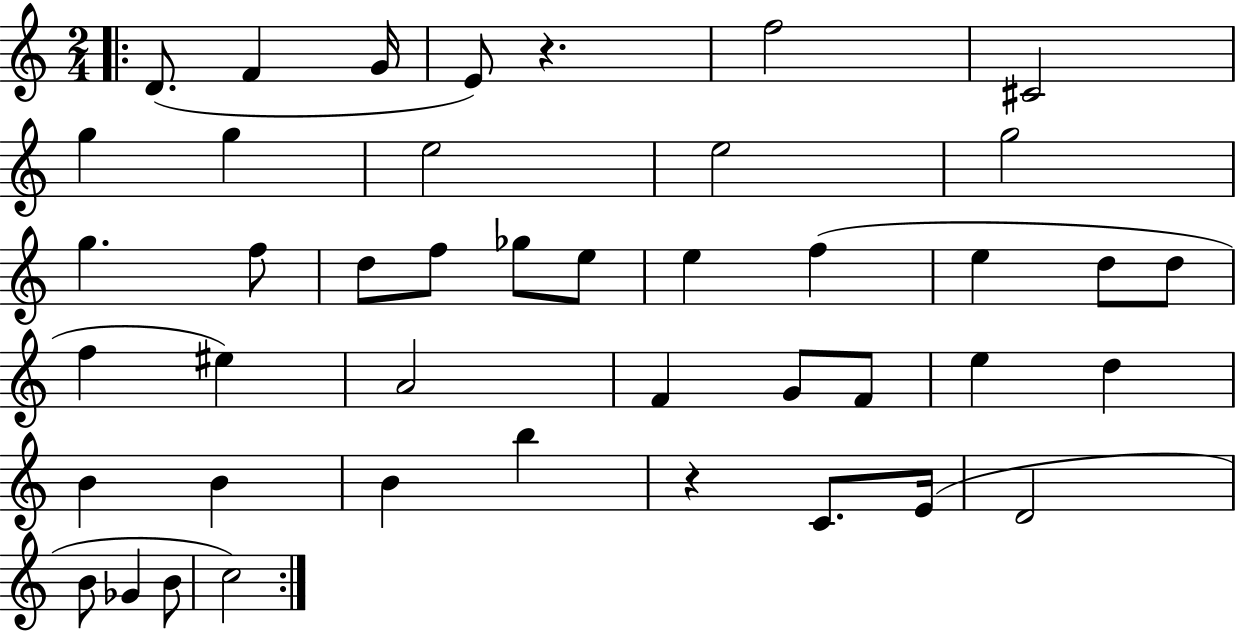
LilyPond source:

{
  \clef treble
  \numericTimeSignature
  \time 2/4
  \key c \major
  \repeat volta 2 { \bar ".|:" d'8.( f'4 g'16 | e'8) r4. | f''2 | cis'2 | \break g''4 g''4 | e''2 | e''2 | g''2 | \break g''4. f''8 | d''8 f''8 ges''8 e''8 | e''4 f''4( | e''4 d''8 d''8 | \break f''4 eis''4) | a'2 | f'4 g'8 f'8 | e''4 d''4 | \break b'4 b'4 | b'4 b''4 | r4 c'8. e'16( | d'2 | \break b'8 ges'4 b'8 | c''2) | }
}